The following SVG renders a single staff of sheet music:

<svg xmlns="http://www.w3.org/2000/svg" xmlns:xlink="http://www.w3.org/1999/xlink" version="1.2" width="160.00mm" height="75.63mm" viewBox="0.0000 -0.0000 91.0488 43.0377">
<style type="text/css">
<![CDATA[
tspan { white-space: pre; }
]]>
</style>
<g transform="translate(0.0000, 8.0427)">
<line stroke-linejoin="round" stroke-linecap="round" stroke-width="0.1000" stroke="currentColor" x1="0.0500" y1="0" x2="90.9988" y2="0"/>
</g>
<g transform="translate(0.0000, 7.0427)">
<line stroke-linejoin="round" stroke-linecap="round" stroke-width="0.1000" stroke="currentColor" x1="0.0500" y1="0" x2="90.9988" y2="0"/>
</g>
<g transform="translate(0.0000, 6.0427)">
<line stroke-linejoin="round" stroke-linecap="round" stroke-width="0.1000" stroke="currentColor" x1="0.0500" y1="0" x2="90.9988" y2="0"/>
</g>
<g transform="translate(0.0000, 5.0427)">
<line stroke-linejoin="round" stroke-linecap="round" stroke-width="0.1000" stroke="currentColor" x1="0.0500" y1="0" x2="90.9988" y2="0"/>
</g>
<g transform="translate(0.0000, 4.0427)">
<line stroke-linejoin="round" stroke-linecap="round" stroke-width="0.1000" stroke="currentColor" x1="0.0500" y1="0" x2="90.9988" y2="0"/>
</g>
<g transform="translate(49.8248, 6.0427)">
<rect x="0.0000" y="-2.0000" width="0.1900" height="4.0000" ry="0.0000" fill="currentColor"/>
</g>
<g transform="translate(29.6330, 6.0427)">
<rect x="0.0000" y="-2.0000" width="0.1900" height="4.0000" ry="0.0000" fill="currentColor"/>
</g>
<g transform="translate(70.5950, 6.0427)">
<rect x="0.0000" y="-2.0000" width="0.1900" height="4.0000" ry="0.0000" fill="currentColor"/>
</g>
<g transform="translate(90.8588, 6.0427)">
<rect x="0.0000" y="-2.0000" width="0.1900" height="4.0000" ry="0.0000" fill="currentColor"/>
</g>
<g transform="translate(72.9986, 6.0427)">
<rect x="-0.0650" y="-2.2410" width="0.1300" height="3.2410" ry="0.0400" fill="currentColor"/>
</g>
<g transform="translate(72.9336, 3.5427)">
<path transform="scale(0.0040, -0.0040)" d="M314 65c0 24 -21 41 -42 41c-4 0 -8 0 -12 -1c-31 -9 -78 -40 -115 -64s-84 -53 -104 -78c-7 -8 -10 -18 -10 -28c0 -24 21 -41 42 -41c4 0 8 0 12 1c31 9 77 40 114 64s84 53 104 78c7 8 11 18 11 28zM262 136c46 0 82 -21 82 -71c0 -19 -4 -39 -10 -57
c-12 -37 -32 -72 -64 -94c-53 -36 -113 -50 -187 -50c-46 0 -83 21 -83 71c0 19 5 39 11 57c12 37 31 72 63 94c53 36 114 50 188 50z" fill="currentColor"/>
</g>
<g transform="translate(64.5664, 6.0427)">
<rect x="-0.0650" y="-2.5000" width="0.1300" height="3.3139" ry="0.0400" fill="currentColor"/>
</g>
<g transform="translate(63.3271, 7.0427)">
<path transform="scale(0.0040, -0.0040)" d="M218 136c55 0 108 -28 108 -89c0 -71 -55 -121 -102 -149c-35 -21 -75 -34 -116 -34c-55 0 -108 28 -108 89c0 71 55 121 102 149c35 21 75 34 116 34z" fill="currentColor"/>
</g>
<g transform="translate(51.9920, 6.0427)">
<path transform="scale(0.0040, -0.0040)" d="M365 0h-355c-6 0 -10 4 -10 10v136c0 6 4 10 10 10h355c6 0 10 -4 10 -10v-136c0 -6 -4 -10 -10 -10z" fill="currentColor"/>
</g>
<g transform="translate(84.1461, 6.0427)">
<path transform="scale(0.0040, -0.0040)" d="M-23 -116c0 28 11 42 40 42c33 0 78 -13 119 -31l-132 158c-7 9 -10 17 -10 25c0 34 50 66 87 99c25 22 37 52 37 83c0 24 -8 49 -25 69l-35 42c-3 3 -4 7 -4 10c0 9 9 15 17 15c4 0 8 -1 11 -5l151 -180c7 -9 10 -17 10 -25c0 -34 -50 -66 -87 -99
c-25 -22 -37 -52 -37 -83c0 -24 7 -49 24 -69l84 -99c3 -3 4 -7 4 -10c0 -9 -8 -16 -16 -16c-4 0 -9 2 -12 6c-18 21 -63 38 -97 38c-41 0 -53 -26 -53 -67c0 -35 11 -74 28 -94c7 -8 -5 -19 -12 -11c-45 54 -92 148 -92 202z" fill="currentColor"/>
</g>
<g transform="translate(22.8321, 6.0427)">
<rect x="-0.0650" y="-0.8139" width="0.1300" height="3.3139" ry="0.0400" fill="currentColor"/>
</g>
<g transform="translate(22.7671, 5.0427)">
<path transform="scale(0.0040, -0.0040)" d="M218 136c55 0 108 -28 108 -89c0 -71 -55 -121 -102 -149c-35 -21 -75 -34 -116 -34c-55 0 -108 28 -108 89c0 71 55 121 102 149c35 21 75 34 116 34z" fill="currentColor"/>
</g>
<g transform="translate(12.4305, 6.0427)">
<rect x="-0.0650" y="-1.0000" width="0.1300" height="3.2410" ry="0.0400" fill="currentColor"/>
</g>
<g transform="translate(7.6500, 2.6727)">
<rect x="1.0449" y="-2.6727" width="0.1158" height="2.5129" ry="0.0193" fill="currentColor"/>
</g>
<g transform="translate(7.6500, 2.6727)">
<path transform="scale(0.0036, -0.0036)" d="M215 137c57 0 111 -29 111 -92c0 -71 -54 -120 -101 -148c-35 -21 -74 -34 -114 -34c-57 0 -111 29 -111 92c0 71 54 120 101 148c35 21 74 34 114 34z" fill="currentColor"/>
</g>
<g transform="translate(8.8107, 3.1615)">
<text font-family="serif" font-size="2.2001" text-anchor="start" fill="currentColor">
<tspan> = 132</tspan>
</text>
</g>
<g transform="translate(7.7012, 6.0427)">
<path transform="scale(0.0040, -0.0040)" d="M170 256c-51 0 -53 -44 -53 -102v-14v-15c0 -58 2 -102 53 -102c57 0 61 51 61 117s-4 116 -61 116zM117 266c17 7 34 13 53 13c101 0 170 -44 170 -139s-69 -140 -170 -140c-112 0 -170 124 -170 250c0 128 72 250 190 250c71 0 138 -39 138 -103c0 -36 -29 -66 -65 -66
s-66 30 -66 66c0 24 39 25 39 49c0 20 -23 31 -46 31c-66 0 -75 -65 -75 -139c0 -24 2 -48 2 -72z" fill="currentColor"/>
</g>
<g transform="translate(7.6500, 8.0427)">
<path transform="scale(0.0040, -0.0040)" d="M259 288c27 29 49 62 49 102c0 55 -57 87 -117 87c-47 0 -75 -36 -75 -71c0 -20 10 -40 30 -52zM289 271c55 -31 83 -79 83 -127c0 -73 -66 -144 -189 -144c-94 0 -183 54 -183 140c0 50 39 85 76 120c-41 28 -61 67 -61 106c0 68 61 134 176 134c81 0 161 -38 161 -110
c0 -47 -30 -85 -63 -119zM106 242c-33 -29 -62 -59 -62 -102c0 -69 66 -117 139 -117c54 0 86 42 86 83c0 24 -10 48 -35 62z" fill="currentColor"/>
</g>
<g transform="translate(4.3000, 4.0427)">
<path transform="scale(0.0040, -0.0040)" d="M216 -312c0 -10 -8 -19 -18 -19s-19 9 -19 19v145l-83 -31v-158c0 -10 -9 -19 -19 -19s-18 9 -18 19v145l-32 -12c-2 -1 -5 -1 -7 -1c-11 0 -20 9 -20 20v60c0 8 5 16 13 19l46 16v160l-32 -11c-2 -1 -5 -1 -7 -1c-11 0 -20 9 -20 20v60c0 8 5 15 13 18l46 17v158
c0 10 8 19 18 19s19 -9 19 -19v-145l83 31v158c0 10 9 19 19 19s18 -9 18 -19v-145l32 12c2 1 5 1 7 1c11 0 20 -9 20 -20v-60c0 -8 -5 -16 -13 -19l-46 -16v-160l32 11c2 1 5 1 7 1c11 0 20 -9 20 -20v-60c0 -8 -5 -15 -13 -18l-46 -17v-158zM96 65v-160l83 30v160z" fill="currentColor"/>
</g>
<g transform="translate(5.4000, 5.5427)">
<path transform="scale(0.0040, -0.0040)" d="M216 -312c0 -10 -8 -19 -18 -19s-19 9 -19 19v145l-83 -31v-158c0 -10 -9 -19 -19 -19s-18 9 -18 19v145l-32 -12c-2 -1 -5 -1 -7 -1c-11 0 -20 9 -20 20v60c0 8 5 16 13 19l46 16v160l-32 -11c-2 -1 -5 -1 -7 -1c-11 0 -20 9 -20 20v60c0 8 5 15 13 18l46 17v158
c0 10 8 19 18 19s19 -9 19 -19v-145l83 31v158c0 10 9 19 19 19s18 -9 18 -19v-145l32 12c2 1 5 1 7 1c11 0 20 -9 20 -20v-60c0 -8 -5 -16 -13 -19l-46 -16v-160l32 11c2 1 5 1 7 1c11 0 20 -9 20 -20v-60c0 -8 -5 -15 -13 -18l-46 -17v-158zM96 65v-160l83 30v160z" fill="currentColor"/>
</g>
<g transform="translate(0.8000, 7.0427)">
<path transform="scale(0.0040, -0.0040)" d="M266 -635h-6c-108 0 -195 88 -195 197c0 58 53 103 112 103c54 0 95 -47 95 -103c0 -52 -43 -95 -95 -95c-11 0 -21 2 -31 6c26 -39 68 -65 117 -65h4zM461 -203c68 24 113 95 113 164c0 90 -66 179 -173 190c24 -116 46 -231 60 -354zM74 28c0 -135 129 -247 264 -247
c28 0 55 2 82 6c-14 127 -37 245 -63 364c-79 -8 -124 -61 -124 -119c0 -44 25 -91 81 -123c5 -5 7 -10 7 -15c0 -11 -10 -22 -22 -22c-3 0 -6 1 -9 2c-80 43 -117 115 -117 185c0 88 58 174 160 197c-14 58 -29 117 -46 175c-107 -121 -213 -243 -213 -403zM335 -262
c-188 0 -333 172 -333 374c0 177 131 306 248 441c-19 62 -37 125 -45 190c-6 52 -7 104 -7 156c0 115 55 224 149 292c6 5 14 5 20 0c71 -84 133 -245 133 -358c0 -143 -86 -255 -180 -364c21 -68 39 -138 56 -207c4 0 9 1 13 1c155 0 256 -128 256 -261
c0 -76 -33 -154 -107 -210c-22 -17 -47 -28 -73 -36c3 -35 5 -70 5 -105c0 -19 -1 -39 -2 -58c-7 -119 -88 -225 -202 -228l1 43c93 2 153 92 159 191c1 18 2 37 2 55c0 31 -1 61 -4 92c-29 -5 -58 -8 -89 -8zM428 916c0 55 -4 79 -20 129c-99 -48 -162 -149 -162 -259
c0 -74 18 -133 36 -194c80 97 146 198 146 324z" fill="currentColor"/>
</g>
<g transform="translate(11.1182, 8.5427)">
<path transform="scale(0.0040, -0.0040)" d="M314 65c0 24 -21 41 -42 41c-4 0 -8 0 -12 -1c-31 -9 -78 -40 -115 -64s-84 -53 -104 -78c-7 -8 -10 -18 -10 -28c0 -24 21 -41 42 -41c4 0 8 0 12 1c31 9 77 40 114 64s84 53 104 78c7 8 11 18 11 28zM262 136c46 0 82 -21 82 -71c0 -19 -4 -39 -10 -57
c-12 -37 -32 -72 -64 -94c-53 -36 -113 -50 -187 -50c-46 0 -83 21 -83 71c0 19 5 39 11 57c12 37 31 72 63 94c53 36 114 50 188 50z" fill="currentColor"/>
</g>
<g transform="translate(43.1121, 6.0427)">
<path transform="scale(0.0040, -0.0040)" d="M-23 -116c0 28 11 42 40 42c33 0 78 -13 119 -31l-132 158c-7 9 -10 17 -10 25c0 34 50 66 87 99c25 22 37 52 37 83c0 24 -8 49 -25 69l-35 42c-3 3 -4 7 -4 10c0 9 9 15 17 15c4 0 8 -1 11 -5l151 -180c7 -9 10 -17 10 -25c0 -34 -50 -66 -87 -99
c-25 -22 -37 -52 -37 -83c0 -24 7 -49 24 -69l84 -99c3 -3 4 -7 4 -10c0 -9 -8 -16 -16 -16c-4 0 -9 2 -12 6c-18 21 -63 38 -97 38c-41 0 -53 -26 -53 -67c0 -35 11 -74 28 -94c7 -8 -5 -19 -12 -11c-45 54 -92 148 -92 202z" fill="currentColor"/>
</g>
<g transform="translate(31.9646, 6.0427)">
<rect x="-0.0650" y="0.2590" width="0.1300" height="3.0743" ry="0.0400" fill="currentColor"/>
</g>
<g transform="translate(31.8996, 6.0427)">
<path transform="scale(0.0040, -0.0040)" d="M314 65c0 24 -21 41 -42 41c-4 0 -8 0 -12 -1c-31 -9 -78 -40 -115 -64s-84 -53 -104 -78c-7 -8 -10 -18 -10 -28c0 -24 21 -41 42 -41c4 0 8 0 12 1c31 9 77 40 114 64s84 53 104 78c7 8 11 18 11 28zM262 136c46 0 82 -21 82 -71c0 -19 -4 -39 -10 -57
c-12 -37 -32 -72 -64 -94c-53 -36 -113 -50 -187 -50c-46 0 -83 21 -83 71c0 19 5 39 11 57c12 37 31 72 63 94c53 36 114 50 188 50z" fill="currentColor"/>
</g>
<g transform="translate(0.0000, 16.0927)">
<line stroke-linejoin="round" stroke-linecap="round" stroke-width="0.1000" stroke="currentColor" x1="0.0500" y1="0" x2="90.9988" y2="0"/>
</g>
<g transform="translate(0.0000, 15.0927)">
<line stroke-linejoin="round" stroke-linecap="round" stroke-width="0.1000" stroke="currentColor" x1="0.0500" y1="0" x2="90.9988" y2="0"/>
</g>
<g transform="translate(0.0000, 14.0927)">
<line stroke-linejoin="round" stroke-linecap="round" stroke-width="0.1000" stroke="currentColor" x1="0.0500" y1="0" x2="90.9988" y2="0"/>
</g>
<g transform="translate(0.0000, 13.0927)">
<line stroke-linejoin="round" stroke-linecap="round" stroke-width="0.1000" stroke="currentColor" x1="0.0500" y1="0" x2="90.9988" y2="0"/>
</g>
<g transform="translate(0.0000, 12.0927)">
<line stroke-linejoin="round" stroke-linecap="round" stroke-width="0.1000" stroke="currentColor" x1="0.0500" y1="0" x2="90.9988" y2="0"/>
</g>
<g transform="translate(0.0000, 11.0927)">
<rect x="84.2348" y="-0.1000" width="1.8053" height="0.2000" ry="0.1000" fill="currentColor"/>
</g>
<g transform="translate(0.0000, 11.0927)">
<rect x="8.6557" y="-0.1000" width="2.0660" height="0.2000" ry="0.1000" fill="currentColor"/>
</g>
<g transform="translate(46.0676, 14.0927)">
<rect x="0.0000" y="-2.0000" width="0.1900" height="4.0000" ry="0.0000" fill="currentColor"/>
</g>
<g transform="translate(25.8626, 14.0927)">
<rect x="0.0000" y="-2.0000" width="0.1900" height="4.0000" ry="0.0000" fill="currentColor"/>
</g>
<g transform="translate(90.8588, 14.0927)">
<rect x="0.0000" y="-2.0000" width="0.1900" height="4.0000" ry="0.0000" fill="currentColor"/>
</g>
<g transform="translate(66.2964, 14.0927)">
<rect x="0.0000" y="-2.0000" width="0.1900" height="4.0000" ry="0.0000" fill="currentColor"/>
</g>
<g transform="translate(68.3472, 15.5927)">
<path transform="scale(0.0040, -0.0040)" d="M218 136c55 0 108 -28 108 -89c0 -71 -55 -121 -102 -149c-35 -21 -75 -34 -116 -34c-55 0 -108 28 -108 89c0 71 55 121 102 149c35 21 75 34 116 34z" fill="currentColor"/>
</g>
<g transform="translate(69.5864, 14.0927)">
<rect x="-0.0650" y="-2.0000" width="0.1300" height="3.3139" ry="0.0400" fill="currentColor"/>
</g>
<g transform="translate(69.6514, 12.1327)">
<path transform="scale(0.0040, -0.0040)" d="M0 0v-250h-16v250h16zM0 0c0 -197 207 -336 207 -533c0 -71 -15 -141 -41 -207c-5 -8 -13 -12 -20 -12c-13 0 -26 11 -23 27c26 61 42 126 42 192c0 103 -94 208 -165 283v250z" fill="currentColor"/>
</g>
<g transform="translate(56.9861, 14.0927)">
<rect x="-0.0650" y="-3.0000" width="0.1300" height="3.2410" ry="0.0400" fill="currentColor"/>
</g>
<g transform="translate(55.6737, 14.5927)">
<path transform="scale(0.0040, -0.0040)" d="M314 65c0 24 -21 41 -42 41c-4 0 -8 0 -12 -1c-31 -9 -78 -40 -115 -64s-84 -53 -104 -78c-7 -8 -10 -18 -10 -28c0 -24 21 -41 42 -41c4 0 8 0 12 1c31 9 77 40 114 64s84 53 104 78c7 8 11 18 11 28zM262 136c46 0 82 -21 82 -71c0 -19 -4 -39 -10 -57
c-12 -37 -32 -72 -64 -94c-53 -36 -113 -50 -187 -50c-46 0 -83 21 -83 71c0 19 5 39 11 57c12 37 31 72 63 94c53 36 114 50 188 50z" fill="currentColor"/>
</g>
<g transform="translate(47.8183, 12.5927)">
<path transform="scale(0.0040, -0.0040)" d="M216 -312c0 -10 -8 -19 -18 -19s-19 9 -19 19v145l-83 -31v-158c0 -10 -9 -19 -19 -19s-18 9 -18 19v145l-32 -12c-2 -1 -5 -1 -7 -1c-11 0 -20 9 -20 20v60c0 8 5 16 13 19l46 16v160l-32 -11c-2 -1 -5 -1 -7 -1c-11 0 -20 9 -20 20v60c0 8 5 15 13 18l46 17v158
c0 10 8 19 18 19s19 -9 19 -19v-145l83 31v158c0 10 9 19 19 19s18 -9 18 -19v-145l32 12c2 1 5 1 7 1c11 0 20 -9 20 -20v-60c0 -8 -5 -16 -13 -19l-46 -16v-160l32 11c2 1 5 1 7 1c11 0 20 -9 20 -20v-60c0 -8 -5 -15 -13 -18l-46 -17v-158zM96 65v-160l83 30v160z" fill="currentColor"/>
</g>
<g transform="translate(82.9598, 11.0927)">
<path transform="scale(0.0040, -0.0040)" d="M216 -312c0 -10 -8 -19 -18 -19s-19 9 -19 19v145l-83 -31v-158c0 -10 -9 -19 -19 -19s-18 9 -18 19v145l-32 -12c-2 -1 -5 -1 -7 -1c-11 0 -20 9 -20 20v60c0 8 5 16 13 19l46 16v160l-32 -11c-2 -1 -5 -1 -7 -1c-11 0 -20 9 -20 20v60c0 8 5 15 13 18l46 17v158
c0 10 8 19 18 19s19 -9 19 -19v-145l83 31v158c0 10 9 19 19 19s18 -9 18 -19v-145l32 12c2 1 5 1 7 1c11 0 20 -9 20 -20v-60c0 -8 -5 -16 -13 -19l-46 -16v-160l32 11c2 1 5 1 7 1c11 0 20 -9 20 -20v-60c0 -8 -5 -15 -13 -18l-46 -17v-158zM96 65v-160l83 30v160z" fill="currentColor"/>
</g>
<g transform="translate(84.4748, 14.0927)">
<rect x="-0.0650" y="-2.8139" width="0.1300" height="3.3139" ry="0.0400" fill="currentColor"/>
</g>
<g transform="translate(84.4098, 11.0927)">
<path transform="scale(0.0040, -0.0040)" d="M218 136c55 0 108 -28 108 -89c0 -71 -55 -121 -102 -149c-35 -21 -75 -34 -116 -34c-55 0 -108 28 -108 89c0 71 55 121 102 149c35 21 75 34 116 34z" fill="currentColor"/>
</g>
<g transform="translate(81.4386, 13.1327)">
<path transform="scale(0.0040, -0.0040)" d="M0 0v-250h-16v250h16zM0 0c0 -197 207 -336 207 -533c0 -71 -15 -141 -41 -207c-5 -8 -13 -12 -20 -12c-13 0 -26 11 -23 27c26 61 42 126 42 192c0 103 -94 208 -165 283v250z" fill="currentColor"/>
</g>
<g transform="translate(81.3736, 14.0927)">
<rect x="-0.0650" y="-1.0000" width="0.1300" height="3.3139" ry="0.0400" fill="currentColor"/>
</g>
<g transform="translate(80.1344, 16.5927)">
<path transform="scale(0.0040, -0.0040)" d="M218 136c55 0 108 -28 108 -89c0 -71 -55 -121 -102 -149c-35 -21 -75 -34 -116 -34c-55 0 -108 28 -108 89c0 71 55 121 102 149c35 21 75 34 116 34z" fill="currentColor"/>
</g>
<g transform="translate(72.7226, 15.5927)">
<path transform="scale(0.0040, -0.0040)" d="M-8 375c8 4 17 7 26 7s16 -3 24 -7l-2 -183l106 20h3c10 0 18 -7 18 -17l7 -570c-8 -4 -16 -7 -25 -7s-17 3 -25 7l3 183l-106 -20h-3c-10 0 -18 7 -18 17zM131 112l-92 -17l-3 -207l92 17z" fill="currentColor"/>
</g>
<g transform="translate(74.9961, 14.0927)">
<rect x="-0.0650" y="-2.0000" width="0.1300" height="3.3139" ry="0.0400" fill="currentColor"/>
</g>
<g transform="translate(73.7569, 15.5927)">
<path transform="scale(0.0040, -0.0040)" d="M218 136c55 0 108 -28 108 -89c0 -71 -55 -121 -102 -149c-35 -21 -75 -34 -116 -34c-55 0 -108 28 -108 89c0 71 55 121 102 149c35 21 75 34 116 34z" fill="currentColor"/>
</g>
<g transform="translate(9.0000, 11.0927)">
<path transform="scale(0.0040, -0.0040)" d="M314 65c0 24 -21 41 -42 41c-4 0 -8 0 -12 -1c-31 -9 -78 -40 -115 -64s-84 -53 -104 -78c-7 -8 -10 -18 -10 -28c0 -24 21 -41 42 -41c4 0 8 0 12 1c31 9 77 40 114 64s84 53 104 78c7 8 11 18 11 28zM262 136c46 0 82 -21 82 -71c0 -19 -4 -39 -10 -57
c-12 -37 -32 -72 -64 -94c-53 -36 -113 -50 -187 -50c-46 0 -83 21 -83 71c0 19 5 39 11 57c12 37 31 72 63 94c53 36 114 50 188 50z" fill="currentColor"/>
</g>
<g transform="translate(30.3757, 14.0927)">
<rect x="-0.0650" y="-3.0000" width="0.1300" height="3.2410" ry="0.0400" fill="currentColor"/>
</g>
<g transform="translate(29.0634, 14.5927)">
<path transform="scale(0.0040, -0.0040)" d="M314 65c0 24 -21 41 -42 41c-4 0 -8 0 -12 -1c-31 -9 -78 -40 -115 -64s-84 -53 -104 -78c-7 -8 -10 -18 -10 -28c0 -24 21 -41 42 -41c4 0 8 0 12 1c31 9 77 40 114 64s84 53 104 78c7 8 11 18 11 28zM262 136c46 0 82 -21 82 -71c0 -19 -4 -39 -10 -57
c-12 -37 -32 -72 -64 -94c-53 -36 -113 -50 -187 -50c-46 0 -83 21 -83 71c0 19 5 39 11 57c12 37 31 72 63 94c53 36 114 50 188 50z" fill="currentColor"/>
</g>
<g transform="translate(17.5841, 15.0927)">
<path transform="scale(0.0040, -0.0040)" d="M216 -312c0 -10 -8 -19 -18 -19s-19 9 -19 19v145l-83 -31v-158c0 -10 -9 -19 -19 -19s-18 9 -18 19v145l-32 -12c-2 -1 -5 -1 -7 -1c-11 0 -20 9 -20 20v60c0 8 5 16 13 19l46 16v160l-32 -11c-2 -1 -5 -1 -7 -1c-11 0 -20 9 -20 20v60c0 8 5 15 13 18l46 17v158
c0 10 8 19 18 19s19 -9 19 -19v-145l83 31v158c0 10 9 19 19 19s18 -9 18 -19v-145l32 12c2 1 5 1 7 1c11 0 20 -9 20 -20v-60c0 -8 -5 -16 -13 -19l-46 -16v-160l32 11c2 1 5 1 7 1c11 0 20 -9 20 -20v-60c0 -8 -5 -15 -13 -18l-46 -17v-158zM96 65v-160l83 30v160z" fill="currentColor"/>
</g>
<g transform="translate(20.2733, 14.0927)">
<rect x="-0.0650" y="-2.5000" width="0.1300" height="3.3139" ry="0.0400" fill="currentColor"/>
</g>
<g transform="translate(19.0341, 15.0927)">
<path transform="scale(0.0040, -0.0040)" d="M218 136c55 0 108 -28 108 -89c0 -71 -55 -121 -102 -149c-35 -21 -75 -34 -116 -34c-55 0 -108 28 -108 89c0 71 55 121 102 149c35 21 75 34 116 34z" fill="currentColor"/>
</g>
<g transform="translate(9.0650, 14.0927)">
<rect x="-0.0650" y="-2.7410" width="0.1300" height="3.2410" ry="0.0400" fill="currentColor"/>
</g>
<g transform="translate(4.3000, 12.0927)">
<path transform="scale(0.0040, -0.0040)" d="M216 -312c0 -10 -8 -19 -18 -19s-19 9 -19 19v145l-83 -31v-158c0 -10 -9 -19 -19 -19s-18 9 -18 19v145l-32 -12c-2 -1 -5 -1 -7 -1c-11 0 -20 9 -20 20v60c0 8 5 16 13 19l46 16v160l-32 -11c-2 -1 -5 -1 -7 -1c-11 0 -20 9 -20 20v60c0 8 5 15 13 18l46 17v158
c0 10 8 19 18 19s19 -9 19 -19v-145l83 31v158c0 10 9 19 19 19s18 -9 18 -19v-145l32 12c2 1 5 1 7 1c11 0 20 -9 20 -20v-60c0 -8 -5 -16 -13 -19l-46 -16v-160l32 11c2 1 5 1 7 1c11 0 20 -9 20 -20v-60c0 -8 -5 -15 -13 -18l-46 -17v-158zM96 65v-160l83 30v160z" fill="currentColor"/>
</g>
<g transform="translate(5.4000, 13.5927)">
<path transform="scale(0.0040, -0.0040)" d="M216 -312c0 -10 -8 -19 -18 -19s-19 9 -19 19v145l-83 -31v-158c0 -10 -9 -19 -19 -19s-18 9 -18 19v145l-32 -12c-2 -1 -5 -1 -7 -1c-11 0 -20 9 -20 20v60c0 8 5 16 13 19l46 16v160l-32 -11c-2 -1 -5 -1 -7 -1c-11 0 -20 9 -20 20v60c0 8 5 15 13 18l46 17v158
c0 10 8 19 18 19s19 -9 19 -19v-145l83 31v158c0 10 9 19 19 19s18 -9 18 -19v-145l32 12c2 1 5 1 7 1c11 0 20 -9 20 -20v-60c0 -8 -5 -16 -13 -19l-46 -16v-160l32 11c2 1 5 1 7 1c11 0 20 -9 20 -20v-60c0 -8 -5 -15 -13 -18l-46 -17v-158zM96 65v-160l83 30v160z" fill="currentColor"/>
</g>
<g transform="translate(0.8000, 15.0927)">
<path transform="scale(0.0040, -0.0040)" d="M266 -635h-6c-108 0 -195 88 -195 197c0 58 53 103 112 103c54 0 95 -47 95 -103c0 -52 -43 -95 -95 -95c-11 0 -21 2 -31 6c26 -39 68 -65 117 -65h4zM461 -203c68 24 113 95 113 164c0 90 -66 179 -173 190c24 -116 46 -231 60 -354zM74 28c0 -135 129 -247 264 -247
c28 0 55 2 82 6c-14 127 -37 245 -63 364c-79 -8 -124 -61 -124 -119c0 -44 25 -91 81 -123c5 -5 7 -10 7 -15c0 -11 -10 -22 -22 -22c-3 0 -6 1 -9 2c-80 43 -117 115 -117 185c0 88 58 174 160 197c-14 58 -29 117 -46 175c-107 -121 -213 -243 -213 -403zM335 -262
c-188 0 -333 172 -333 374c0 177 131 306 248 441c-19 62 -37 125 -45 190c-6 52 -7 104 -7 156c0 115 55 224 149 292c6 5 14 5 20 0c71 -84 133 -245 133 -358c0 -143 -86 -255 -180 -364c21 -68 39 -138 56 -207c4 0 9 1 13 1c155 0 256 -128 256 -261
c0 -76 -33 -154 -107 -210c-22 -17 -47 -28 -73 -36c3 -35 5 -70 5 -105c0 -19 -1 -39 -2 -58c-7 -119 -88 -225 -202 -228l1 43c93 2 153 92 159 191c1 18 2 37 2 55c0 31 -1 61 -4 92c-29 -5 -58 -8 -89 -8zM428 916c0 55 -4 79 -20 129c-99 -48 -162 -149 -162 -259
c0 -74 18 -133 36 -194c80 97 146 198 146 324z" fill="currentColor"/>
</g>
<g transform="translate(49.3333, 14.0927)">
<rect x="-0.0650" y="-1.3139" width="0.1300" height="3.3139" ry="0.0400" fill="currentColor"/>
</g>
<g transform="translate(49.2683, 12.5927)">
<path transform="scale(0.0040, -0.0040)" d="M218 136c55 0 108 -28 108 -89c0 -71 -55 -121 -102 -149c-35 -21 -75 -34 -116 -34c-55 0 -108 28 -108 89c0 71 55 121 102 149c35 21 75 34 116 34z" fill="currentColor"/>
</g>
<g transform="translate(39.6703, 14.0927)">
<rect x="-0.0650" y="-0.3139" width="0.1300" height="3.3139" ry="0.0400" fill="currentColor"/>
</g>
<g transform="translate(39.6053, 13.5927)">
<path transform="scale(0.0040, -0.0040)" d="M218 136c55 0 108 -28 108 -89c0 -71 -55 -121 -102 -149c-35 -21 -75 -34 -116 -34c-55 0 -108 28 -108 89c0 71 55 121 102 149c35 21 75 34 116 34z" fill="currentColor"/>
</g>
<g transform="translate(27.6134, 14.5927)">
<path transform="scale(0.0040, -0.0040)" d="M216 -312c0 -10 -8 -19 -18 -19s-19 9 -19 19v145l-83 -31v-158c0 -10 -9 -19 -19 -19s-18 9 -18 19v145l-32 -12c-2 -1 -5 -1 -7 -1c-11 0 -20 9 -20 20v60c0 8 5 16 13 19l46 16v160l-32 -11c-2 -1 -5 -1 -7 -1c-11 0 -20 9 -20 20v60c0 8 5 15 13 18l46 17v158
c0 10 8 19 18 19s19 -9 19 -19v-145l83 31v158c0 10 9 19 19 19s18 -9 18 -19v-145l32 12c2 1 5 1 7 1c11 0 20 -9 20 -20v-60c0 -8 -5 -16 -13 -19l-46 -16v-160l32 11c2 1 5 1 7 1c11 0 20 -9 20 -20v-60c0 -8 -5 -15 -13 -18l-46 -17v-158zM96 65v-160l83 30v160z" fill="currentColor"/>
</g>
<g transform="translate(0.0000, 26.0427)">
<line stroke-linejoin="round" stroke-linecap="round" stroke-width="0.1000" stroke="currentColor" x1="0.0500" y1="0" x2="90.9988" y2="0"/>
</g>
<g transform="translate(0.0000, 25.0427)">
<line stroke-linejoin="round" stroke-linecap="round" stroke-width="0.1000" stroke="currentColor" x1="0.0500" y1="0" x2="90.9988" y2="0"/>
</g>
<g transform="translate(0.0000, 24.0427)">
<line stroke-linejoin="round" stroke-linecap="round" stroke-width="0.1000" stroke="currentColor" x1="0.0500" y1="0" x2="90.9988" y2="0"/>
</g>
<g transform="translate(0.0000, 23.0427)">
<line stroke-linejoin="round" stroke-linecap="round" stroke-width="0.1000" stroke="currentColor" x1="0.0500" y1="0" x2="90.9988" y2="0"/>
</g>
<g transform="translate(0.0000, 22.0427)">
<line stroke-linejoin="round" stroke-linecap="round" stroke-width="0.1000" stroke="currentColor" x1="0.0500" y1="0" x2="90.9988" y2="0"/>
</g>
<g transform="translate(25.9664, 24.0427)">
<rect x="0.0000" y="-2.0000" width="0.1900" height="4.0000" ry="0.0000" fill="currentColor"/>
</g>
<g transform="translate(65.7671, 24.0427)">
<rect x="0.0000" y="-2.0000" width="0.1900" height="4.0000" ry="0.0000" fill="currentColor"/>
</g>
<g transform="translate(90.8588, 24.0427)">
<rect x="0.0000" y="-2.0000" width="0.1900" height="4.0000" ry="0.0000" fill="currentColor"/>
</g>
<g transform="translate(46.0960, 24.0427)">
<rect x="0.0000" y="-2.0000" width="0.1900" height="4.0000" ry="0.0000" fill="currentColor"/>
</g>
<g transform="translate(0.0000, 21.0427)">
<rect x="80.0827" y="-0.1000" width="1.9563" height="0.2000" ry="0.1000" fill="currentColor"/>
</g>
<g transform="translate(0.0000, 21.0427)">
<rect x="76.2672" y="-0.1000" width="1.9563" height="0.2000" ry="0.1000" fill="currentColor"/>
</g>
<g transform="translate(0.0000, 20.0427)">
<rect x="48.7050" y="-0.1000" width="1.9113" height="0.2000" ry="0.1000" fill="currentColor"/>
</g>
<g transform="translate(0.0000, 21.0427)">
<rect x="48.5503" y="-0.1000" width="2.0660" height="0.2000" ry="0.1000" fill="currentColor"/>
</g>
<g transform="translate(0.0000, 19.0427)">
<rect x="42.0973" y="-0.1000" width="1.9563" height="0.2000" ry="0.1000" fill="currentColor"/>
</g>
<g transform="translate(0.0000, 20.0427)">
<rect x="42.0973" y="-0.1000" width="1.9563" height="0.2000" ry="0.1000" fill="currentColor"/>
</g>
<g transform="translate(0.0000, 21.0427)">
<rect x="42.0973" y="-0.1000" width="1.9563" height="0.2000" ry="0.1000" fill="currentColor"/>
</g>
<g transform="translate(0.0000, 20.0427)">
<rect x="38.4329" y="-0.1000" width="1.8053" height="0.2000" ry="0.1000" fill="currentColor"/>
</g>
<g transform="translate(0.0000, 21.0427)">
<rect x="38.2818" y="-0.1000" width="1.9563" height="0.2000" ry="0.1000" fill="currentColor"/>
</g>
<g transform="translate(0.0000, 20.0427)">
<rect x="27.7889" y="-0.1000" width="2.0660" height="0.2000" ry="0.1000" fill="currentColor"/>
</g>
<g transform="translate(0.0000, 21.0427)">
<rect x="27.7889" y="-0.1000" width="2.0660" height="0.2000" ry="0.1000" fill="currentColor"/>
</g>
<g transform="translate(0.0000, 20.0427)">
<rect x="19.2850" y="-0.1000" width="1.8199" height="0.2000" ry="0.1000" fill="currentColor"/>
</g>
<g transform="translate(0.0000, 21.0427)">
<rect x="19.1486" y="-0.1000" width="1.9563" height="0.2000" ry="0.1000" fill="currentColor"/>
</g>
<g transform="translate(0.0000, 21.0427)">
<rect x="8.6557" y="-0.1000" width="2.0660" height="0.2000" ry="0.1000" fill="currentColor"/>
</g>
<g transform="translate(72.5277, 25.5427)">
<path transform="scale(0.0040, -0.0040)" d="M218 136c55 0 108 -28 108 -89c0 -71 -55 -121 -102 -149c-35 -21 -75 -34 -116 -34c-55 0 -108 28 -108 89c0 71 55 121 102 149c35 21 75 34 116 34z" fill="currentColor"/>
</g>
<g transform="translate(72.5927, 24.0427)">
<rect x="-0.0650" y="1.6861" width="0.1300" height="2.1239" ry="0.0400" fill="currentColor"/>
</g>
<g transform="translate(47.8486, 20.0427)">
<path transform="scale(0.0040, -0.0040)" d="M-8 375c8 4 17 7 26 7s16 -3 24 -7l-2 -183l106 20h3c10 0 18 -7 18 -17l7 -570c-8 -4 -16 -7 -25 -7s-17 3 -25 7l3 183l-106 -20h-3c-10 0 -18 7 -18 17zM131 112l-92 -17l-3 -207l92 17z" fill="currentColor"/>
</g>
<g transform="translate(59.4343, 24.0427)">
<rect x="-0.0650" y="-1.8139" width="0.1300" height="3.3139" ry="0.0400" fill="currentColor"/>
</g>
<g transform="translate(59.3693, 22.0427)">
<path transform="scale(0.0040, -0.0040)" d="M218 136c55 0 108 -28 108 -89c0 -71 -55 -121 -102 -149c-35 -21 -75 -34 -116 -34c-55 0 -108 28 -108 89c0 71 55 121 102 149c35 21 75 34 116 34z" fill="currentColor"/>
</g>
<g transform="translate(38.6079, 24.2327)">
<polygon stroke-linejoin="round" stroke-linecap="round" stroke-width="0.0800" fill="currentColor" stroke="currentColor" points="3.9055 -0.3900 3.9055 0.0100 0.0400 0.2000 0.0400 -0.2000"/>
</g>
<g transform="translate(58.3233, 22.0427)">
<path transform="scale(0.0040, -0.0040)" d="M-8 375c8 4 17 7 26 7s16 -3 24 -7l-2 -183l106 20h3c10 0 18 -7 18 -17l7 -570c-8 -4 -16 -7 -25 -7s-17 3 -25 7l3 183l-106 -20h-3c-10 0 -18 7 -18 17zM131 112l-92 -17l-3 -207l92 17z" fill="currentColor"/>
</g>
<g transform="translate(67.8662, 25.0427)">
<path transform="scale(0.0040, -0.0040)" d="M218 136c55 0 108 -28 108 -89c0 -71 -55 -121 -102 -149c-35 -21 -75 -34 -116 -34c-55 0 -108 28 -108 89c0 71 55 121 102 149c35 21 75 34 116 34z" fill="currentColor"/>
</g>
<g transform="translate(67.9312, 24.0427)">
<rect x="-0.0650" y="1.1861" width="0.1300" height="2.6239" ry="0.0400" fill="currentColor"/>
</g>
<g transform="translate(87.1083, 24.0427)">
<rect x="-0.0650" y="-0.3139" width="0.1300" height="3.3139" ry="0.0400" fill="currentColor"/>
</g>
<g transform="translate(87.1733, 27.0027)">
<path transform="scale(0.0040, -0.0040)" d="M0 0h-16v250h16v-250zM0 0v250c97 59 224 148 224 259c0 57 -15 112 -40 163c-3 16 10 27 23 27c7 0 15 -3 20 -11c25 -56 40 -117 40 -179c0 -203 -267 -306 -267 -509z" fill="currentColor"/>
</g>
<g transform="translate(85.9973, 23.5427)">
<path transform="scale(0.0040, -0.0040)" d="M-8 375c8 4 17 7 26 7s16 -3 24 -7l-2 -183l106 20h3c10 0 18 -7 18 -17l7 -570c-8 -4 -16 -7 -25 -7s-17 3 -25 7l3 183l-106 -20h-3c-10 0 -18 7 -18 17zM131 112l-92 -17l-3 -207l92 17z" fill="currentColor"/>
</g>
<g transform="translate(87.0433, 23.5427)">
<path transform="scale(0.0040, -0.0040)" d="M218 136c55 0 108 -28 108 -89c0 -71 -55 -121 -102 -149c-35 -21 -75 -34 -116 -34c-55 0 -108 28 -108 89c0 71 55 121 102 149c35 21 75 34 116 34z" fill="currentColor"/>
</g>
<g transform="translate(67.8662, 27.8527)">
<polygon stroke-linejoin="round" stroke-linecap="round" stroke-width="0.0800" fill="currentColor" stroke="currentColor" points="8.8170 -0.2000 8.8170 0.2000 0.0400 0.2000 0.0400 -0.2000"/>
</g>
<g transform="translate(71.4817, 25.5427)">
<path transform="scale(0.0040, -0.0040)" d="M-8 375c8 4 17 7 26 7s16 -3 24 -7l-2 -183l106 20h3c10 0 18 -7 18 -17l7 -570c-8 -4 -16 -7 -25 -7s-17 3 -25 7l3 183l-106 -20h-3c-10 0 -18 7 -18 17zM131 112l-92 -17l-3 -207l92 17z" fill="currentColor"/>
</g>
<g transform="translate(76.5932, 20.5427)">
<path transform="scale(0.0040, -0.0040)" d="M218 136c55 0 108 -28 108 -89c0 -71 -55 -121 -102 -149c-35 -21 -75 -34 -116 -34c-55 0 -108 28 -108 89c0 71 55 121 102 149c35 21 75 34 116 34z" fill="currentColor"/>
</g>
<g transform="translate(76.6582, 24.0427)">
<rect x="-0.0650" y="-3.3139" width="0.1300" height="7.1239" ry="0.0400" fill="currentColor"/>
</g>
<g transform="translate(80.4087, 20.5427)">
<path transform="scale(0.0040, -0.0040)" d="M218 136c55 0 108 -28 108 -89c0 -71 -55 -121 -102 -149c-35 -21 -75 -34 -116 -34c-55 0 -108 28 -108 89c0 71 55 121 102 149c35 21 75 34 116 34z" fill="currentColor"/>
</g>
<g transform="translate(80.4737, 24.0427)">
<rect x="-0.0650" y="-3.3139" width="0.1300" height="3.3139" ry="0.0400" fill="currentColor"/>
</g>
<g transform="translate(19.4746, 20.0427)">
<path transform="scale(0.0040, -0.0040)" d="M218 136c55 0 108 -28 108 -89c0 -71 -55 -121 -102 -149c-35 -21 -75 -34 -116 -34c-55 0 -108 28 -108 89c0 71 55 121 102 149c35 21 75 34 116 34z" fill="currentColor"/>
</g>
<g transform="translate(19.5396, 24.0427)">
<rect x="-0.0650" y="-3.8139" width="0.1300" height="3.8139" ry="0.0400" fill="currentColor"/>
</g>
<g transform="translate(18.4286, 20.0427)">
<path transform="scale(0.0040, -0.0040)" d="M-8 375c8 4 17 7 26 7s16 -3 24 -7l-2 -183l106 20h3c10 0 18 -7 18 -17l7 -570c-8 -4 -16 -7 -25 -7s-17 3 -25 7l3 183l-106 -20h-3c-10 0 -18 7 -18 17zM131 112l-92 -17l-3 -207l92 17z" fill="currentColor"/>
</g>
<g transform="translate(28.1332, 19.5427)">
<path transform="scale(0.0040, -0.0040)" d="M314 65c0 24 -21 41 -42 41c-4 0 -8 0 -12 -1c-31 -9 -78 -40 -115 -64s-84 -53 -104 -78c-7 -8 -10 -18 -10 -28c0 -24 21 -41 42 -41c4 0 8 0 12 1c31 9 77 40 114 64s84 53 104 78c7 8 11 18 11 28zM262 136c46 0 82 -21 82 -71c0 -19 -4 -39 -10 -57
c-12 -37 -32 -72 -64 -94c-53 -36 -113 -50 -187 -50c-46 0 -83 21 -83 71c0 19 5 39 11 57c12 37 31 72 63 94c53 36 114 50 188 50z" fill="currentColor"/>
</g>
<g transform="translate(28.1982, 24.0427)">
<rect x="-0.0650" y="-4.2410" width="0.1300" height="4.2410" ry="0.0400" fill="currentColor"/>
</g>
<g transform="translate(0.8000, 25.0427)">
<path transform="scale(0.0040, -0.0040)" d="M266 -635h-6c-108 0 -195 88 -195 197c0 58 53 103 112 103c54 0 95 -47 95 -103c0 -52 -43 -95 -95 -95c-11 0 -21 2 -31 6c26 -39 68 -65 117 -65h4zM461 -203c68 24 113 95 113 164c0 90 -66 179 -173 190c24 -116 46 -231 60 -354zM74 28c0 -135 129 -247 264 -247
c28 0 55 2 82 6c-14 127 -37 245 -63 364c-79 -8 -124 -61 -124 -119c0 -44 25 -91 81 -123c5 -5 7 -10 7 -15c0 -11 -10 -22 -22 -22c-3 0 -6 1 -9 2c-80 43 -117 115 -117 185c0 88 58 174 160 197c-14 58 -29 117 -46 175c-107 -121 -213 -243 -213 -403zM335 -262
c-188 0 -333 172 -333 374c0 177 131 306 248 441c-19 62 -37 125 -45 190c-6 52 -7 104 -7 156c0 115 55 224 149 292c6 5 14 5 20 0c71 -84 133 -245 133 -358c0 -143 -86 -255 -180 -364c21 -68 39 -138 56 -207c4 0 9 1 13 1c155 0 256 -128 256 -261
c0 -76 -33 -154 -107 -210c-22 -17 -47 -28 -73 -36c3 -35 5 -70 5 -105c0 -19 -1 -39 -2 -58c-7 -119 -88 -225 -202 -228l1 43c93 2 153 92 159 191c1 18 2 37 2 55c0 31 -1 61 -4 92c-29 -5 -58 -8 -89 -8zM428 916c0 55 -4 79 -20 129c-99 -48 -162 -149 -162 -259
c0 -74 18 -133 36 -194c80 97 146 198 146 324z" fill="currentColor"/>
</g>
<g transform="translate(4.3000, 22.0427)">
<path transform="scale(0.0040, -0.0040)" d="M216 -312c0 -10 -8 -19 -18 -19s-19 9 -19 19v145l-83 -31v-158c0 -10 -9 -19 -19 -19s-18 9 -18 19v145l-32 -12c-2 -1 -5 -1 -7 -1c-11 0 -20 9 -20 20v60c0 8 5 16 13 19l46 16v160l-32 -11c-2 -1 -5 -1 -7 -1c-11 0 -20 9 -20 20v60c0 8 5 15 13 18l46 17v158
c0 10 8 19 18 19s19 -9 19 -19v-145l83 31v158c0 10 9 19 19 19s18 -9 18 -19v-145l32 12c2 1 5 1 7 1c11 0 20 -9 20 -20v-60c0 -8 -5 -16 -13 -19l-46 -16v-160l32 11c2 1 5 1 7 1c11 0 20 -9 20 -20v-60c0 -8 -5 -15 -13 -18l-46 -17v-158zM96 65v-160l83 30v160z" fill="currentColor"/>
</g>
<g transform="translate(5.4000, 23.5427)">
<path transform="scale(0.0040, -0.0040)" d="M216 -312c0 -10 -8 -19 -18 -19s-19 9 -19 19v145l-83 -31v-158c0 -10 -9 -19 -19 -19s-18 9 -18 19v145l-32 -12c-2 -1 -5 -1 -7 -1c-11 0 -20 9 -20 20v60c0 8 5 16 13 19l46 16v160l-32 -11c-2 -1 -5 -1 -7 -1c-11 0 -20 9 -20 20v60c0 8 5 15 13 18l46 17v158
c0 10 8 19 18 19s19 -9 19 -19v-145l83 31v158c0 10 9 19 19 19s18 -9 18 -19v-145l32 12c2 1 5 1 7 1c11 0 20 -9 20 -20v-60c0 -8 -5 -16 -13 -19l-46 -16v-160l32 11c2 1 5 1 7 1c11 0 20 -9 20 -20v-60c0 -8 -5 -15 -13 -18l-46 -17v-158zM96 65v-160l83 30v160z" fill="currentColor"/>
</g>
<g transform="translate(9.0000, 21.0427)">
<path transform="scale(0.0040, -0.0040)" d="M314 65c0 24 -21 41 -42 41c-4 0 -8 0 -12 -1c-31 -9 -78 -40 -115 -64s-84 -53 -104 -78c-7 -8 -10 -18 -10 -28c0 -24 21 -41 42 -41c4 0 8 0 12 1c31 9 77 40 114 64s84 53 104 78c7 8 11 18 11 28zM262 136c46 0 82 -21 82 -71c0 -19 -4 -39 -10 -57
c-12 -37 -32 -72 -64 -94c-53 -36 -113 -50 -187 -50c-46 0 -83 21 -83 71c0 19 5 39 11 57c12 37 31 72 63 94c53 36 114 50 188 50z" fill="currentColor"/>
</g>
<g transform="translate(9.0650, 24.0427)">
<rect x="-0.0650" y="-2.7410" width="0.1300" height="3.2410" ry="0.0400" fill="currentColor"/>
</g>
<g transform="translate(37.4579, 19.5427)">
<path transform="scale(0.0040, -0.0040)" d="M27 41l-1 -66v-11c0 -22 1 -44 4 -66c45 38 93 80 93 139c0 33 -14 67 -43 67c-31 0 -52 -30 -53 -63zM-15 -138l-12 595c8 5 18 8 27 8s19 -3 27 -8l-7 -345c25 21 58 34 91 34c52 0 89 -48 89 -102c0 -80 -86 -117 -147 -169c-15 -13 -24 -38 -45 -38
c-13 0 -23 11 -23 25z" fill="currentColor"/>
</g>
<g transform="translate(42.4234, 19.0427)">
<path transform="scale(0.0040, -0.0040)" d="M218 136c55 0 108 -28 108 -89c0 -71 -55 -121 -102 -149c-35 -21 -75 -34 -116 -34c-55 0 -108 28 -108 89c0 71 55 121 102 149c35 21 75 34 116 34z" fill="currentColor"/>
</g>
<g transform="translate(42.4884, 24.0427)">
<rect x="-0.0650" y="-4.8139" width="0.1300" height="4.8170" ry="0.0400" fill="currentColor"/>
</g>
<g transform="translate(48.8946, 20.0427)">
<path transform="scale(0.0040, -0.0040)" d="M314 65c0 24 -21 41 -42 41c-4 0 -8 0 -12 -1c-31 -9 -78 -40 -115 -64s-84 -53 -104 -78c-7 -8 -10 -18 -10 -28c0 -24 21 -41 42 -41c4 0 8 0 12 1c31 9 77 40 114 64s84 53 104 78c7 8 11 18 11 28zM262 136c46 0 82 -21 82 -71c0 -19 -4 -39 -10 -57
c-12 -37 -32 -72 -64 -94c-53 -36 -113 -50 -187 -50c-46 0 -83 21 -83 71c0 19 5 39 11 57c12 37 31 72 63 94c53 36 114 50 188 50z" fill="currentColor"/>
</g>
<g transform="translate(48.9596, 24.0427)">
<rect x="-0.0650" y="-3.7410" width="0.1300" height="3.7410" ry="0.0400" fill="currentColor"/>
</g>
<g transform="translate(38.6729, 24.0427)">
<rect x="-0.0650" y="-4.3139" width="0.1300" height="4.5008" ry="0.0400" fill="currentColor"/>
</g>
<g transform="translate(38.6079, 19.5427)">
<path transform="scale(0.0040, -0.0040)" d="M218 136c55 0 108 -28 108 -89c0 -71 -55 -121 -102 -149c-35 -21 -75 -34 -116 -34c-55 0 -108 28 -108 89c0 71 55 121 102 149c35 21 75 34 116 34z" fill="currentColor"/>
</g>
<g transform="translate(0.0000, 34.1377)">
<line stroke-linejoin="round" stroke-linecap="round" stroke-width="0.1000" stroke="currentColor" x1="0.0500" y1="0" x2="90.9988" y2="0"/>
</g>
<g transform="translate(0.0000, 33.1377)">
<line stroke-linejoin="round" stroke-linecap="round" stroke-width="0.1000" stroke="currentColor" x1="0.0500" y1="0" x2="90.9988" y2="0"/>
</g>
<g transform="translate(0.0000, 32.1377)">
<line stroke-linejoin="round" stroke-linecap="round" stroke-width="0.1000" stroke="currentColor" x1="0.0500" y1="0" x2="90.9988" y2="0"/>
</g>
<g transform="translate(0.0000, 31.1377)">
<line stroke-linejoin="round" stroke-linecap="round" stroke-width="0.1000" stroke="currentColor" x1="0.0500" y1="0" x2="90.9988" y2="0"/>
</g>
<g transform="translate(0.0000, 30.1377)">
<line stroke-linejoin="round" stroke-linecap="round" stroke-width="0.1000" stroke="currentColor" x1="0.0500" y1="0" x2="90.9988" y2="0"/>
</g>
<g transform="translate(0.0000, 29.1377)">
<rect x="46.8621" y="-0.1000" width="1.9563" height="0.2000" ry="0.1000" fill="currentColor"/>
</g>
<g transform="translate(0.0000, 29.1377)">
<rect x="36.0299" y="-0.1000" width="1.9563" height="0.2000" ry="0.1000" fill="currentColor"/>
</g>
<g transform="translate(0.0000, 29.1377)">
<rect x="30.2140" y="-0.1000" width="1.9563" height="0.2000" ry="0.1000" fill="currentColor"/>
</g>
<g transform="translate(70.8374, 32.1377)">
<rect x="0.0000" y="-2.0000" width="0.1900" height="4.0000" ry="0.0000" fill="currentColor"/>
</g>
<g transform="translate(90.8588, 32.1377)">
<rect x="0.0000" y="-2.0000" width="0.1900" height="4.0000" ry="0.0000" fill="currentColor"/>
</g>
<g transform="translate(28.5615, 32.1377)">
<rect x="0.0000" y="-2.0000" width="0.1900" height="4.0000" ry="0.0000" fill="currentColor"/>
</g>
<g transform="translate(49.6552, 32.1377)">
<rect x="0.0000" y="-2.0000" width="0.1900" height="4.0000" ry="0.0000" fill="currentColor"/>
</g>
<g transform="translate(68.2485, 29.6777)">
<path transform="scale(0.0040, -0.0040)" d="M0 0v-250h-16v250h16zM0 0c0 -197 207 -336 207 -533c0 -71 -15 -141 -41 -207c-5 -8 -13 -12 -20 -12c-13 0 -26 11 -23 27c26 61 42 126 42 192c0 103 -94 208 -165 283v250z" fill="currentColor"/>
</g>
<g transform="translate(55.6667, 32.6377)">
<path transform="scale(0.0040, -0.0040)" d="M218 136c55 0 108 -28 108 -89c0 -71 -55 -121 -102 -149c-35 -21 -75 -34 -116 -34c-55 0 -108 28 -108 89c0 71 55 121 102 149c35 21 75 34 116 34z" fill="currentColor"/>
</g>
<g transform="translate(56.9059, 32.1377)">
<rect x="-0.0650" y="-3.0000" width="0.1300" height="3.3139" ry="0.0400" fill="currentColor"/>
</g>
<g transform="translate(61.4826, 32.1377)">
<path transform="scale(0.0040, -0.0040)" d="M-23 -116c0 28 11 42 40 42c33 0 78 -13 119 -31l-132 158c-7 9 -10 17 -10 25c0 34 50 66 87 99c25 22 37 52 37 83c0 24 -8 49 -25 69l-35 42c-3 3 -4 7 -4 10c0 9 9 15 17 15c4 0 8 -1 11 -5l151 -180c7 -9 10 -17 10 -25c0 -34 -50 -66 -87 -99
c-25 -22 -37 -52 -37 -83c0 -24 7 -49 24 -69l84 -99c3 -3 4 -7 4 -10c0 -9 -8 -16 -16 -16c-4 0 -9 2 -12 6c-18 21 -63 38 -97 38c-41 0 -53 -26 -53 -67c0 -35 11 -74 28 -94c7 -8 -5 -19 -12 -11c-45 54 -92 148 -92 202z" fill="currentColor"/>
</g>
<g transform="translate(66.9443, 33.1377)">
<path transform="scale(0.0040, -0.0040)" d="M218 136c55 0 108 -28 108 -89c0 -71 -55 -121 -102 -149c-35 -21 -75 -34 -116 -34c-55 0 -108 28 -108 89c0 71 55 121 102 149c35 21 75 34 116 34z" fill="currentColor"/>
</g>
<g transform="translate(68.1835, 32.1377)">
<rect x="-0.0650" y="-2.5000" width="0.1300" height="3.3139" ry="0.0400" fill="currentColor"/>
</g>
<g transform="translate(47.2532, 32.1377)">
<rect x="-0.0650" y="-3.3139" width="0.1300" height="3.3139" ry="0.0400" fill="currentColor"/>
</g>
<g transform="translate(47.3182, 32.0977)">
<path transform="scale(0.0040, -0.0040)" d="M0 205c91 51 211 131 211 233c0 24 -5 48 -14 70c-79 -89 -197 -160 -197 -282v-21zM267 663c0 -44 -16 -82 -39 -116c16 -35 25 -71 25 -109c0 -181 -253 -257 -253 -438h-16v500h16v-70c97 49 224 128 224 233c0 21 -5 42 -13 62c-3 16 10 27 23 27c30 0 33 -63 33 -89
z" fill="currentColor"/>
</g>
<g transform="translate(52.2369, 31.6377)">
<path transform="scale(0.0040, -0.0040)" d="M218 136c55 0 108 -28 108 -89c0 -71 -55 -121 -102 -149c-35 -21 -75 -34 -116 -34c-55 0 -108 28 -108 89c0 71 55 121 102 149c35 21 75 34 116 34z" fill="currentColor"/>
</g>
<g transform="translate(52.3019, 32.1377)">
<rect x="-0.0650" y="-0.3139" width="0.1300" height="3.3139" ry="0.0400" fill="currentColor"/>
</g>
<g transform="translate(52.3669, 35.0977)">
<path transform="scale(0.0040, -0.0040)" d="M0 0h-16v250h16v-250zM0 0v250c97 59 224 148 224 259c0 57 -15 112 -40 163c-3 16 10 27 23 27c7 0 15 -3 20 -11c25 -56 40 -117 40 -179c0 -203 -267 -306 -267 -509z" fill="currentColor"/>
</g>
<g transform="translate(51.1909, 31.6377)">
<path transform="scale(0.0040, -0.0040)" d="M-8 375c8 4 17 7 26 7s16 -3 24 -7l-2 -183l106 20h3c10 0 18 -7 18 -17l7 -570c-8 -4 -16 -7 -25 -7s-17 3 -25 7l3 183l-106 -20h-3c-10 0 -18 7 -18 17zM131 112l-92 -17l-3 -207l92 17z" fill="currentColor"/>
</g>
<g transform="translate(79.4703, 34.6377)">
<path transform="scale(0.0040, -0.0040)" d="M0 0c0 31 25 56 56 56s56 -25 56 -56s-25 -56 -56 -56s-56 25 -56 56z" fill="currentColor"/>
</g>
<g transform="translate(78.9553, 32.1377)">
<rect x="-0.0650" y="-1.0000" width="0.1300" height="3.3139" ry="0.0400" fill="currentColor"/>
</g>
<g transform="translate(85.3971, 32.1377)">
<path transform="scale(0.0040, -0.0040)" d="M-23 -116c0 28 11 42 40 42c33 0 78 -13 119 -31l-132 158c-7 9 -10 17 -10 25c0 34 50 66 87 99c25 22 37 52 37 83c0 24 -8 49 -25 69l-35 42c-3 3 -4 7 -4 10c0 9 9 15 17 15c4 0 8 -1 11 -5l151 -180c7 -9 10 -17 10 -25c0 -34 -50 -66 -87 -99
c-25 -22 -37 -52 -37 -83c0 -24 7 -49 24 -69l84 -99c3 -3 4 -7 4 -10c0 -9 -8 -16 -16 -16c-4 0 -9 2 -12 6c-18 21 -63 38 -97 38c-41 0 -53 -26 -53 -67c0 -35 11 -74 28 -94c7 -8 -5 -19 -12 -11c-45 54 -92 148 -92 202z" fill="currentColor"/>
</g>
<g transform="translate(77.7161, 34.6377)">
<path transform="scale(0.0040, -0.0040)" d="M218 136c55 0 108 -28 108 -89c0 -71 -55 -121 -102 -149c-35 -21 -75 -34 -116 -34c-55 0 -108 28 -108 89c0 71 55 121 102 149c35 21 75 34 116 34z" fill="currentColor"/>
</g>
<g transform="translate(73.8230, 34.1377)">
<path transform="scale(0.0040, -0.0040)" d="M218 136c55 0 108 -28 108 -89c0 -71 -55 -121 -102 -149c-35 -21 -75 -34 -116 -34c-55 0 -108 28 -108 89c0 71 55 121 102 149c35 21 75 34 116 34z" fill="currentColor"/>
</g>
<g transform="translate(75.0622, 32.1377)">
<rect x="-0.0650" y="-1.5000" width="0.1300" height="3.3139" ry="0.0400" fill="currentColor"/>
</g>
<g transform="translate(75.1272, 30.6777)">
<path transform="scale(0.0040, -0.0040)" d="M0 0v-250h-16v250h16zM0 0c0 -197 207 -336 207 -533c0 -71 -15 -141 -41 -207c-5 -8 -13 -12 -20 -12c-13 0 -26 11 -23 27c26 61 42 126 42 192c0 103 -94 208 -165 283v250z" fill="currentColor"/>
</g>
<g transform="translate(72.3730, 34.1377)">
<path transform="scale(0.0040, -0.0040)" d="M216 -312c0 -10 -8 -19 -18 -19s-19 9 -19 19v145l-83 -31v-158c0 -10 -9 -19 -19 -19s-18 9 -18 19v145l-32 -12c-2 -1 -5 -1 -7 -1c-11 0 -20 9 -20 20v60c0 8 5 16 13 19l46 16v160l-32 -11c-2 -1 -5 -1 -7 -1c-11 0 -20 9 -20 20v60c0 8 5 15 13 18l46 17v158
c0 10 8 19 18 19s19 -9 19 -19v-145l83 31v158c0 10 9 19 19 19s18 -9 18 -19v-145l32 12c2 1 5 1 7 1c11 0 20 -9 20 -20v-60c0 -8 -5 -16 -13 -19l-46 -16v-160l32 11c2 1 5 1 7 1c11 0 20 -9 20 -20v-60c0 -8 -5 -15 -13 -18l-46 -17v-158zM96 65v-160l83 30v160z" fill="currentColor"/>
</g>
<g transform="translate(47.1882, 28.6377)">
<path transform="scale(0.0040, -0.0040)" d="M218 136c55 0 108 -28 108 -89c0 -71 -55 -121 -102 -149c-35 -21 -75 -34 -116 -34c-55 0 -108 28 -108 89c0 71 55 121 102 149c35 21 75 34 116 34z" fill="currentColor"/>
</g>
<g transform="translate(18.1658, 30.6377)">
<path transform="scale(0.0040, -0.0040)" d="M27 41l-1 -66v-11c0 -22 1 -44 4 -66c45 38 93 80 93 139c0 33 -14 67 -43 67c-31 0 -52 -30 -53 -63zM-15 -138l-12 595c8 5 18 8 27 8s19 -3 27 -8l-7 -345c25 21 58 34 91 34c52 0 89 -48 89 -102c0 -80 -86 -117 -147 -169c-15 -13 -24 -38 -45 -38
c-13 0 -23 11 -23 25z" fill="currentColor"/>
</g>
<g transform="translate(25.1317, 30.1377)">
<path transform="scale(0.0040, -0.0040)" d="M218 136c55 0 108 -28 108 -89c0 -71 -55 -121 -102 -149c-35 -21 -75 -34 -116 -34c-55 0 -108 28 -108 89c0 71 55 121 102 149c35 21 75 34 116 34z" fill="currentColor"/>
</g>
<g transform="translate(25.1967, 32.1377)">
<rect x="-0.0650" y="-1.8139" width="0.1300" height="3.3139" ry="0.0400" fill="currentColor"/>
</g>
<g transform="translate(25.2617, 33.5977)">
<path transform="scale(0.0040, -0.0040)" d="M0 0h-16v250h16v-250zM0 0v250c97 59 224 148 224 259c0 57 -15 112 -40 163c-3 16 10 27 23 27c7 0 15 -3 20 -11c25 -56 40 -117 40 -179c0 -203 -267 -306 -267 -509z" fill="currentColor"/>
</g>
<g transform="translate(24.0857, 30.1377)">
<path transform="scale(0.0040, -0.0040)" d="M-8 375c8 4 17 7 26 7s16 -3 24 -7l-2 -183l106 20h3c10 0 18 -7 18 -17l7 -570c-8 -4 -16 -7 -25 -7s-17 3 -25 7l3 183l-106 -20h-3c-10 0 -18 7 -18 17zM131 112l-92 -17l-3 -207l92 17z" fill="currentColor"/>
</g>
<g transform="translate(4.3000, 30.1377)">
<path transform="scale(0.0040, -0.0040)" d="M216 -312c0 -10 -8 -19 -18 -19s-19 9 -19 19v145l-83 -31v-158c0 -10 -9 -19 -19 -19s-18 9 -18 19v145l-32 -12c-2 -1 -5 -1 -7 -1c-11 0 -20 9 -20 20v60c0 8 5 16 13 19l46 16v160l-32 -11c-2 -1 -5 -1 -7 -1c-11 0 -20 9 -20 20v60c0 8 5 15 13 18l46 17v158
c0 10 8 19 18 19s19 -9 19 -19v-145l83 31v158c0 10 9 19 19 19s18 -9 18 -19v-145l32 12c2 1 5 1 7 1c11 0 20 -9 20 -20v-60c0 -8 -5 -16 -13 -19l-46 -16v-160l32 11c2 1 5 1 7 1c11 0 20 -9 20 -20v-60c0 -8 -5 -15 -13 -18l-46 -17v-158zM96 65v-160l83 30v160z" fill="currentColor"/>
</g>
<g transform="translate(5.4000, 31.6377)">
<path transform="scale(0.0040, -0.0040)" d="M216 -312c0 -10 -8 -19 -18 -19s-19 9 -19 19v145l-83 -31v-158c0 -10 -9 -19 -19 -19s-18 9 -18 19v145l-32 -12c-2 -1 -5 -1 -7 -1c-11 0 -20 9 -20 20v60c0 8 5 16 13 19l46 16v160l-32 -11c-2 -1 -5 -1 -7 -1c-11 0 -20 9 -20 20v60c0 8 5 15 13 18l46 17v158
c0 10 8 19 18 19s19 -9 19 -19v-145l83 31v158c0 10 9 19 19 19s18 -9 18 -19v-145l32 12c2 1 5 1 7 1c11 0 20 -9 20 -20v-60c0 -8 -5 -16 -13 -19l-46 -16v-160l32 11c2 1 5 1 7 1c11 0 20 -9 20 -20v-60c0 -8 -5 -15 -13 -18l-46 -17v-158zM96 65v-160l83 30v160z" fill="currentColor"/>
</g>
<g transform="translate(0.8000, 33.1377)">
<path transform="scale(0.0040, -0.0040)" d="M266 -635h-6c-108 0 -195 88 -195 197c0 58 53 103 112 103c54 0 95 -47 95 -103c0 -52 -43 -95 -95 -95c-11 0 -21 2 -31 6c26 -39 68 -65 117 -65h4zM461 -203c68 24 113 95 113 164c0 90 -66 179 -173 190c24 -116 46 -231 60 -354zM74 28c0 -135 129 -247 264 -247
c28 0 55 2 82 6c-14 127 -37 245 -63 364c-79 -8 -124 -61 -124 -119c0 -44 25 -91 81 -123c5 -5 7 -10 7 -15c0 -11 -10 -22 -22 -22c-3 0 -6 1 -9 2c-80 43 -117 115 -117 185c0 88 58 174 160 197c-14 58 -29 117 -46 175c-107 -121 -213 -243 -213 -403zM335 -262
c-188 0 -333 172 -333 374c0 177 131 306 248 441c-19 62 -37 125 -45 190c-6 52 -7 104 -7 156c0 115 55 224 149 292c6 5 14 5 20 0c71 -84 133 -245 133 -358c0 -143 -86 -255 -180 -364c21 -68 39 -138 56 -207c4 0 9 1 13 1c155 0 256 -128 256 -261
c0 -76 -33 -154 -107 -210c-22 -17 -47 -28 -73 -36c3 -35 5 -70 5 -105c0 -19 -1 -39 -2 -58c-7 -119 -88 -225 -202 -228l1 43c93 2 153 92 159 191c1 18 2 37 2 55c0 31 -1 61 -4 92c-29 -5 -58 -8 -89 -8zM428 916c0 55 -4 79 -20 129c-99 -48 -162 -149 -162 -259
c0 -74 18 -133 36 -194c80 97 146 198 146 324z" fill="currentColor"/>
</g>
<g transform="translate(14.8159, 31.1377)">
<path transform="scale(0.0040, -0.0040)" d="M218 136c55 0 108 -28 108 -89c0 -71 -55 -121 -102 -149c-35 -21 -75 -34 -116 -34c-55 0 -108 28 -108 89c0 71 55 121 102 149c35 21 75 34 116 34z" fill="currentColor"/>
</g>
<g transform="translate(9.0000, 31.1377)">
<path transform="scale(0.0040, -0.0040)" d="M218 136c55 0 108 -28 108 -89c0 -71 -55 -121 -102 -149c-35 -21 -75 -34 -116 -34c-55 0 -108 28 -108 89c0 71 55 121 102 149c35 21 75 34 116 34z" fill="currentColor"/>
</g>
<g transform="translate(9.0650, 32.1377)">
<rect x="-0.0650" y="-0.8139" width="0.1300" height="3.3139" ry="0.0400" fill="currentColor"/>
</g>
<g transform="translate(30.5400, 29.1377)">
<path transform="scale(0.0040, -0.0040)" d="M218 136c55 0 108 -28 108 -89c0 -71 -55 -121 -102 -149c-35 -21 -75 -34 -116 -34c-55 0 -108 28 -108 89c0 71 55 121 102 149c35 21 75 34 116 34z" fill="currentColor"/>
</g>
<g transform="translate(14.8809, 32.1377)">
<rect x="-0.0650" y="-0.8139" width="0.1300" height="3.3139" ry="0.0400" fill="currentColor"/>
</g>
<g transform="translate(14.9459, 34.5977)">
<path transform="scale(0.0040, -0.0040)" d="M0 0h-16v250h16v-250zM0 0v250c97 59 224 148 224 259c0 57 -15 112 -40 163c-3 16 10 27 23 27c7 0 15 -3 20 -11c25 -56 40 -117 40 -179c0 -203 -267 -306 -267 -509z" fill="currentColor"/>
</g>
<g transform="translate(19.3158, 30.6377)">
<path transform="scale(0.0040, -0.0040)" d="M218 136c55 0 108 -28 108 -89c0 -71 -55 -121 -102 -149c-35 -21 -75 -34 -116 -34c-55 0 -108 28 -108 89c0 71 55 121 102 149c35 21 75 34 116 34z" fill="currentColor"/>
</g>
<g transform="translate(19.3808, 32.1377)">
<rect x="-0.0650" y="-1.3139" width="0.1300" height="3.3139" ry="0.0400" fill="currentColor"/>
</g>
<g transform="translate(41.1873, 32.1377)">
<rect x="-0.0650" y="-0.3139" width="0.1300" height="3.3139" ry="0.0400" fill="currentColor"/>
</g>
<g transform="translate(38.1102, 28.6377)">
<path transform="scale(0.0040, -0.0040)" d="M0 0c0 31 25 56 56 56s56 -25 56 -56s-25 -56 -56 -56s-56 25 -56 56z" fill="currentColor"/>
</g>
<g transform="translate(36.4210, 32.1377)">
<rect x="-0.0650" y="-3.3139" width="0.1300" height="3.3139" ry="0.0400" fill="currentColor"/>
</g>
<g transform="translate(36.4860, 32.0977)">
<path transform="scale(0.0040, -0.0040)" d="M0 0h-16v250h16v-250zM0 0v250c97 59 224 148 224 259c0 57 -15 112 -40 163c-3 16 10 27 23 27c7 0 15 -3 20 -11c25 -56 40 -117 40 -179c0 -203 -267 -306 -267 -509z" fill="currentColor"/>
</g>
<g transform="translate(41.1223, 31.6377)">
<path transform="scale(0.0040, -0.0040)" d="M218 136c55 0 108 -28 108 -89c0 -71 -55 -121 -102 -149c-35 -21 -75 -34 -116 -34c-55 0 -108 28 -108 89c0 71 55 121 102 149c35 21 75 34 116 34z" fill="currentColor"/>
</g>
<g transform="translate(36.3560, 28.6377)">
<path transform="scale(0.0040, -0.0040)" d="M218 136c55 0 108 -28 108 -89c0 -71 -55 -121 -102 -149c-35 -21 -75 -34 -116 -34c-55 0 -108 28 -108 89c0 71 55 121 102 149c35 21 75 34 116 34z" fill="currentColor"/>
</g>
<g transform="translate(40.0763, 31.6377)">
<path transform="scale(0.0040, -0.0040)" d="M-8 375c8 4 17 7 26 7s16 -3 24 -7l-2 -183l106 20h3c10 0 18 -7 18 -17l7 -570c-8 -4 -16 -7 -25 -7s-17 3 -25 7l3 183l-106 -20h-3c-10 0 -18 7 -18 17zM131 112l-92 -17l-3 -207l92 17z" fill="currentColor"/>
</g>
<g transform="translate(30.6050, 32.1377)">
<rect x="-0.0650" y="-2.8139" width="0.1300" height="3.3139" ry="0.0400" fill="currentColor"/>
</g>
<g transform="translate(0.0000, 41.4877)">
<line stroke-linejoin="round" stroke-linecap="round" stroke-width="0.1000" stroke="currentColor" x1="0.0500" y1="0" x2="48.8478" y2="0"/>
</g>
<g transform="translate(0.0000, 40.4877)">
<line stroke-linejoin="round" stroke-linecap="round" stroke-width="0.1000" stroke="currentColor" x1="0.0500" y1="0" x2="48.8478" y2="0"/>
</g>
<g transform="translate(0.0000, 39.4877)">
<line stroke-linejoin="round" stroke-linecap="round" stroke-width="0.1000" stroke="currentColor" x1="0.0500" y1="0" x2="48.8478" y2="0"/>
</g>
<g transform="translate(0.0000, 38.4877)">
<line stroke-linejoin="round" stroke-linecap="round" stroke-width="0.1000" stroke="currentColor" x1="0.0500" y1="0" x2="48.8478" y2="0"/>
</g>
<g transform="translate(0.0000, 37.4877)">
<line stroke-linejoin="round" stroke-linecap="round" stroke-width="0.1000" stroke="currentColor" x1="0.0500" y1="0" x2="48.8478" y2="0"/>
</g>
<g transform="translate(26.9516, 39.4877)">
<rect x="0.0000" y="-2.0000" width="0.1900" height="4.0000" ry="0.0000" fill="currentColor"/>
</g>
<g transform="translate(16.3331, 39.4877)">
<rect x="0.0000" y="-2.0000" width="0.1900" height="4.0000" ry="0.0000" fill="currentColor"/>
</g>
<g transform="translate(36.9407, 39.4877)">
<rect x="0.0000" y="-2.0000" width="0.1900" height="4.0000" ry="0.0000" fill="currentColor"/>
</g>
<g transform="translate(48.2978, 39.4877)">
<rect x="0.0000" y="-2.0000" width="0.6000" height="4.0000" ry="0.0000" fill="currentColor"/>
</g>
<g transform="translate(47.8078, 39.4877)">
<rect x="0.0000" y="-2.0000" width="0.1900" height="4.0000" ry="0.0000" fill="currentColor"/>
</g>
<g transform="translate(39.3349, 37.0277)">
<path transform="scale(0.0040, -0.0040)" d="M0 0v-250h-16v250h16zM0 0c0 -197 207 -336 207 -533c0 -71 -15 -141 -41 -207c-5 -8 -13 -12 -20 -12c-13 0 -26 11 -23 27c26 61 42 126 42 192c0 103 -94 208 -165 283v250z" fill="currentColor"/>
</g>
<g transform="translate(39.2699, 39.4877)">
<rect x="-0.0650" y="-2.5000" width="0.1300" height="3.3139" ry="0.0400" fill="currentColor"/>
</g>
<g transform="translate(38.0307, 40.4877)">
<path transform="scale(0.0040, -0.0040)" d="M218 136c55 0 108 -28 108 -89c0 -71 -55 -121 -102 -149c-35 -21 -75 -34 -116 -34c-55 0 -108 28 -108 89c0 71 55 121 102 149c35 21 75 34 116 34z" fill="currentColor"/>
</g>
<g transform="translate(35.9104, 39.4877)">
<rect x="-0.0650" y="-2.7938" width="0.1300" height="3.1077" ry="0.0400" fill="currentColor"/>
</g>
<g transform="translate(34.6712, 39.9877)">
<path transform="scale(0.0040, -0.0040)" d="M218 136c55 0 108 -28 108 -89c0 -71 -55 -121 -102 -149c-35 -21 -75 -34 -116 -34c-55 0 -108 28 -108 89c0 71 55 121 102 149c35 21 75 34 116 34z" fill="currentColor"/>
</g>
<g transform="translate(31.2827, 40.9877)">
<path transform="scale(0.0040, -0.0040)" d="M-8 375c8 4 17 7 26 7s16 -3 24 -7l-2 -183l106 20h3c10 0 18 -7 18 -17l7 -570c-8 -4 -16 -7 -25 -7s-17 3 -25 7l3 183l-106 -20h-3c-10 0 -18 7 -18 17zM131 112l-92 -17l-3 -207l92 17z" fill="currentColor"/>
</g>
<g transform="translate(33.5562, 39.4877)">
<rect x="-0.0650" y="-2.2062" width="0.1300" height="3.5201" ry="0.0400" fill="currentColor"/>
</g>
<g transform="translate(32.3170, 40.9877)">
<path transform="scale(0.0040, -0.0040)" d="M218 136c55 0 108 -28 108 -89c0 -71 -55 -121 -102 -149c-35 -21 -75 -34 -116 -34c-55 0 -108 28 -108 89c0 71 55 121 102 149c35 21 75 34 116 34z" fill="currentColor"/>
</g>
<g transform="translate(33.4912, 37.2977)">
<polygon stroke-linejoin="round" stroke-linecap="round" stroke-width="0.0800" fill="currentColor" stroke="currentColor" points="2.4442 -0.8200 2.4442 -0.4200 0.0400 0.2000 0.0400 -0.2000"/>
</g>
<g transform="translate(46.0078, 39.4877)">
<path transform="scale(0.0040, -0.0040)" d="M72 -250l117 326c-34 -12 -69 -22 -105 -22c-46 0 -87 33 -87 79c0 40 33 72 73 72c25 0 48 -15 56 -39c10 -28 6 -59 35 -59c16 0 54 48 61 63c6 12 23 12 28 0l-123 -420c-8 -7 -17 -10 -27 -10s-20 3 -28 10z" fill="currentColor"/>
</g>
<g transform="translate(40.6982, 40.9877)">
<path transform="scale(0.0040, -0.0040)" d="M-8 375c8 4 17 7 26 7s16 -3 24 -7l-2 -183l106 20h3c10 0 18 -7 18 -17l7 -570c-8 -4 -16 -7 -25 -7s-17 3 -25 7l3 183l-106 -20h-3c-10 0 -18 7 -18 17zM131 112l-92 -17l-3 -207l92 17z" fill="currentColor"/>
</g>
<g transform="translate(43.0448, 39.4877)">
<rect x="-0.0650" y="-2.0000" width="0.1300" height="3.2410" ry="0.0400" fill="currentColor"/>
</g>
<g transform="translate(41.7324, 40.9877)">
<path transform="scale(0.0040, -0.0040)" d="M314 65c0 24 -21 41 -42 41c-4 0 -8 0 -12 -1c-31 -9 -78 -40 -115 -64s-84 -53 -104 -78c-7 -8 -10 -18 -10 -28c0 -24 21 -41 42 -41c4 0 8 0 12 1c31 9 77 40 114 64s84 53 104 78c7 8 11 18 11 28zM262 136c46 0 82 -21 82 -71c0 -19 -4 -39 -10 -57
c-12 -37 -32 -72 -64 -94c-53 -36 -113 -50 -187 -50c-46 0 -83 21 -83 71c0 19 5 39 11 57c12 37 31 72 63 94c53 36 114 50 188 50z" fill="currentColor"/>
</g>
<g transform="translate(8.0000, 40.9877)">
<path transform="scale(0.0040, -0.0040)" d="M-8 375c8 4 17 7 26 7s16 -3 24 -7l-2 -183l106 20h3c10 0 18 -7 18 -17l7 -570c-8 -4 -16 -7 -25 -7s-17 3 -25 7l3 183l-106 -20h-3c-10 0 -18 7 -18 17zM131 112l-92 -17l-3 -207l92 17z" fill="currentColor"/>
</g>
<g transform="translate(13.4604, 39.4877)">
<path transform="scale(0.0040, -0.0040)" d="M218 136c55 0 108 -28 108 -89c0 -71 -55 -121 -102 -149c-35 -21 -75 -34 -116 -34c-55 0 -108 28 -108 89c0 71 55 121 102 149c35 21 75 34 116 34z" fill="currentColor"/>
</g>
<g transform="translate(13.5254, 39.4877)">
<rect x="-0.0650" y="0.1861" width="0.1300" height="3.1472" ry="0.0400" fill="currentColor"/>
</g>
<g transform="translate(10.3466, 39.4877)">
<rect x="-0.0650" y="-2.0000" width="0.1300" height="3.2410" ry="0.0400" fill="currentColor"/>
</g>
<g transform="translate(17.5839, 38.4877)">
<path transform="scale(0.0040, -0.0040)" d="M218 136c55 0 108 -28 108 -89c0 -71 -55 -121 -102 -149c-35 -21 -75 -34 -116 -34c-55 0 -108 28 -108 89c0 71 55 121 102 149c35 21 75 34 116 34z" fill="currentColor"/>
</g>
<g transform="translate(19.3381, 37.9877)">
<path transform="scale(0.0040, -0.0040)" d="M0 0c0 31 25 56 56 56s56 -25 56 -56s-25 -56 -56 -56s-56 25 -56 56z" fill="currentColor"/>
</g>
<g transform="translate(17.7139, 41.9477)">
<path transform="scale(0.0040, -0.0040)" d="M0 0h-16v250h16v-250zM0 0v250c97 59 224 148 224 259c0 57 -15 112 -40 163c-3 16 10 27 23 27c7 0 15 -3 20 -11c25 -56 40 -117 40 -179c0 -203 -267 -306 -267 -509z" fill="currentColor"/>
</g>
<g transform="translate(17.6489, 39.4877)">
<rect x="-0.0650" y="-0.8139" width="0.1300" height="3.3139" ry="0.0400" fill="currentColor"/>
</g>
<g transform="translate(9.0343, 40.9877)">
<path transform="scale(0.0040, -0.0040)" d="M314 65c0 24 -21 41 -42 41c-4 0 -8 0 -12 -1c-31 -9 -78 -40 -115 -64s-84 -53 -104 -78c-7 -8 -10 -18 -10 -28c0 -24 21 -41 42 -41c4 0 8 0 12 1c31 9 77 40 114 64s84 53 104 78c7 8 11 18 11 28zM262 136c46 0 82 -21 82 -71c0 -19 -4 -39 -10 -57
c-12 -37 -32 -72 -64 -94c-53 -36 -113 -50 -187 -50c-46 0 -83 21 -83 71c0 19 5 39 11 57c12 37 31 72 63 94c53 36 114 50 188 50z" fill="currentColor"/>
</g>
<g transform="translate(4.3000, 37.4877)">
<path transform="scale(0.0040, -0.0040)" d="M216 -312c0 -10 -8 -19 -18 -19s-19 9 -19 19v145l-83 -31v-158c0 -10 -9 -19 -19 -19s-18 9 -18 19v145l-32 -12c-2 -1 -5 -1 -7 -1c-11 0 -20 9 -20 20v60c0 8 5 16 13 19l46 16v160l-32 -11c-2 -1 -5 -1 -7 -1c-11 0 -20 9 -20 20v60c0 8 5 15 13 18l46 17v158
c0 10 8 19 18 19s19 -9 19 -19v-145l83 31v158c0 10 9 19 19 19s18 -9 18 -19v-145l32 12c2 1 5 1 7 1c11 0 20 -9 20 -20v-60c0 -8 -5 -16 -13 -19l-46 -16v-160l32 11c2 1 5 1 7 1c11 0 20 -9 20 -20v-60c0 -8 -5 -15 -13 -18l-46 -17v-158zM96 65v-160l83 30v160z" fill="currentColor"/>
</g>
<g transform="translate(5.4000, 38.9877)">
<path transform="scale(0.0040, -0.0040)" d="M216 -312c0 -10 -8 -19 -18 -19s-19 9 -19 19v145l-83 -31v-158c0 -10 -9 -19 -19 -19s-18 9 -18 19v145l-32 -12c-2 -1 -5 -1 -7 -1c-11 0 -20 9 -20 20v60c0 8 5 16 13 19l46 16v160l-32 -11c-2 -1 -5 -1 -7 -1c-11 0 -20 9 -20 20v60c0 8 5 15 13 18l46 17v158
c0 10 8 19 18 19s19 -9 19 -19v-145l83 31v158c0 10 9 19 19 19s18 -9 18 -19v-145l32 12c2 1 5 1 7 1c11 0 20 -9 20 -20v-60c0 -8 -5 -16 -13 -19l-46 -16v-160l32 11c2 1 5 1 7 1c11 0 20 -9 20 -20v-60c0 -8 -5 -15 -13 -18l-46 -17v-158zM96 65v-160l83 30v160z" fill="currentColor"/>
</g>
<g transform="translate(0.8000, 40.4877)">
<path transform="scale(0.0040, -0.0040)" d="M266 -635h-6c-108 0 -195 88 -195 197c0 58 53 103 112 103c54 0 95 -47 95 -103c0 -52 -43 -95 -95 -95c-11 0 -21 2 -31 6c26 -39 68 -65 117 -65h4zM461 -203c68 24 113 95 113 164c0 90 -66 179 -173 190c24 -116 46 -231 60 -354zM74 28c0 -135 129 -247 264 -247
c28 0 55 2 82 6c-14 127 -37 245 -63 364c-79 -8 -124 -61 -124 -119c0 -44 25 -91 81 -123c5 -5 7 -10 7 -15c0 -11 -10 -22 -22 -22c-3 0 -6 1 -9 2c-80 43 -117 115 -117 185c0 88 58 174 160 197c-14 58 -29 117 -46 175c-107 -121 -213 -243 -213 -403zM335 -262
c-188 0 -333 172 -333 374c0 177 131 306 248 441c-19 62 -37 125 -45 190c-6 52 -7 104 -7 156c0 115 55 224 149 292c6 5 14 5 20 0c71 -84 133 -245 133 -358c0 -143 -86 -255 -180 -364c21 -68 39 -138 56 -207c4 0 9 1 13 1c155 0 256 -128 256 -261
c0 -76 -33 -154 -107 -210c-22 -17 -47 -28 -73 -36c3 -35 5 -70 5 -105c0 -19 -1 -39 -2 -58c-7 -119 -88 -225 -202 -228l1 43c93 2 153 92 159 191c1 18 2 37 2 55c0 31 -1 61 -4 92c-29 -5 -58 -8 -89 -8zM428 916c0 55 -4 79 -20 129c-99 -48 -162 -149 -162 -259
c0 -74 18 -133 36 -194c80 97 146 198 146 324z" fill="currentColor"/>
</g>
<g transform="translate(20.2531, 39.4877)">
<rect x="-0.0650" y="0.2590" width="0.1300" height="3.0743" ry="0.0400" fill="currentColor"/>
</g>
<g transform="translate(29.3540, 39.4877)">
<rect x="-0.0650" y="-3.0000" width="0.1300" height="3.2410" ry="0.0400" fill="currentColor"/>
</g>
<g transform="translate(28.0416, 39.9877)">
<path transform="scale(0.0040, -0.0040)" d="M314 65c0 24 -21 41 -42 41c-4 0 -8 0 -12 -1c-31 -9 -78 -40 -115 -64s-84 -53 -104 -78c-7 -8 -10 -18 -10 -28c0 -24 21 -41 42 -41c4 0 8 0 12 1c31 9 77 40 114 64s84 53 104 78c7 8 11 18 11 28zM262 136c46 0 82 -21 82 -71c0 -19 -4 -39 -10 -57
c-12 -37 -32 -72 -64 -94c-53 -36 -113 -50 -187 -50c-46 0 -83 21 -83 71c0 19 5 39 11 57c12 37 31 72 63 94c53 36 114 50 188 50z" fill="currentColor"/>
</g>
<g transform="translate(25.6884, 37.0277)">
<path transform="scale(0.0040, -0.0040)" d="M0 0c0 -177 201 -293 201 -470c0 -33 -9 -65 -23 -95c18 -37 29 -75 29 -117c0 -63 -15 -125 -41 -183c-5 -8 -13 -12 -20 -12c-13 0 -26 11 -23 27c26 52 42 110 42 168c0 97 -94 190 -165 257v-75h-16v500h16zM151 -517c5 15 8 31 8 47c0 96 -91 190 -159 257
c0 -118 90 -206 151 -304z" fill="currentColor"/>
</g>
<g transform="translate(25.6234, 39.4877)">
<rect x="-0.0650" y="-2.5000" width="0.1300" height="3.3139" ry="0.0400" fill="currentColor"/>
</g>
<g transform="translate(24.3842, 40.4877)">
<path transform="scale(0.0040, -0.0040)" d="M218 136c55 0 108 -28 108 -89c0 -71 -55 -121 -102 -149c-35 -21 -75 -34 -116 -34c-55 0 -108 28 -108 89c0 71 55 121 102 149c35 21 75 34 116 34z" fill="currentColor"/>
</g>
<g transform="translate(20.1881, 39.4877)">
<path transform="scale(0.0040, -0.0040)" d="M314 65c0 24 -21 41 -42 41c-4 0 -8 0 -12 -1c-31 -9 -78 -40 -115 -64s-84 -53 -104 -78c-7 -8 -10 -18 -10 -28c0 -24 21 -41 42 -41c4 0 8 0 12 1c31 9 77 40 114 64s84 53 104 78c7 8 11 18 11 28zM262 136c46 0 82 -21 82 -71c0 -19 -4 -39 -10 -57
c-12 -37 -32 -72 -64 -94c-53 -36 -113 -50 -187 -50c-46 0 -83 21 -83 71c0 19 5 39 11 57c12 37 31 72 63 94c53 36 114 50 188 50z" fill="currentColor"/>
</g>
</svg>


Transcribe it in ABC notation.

X:1
T:
M:6/8
L:1/8
Q:1/4=132
K:D
D4 d2 | B4 z2 | z4 G2 | g4 z2 |
a4 ^G2 | ^A4 c2 | ^e2 A4 | F =F2 D ^a2 |
a4 =c'2 | d'4 _d' e' | =c'4 =f2 | G =F b b2 =c |
d2 d _e2 =f | a2 b3/2 =c2 b/2 | =c A2 z2 G | ^E D3 z2 |
=F4 B2 | d3/2 B4 G/2 | A4 =F A | G =F4 z |]